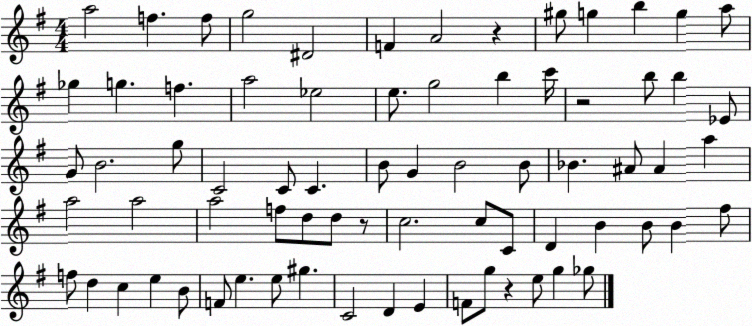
X:1
T:
M:4/4
L:1/8
K:G
a4 =f3 =f | g4 ^D4 | =F2 A4 z2 | ^g =g2 b2 =g2 a |
_g2 =g3 =f3 | a4 _e4 | e3/2 g4 b2 c'/2 | z4 b b2 _E |
G B6 g | C4 C C3 | B G2 B4 B | _B3 ^A ^A2 =a2 |
a4 a4 | a4 =f d d z | c6 c C | D2 B2 B B2 f |
=f d2 c2 e2 B | =F e3 e ^g3 | C4 D2 E2 | =F g z2 e g2 _g |]